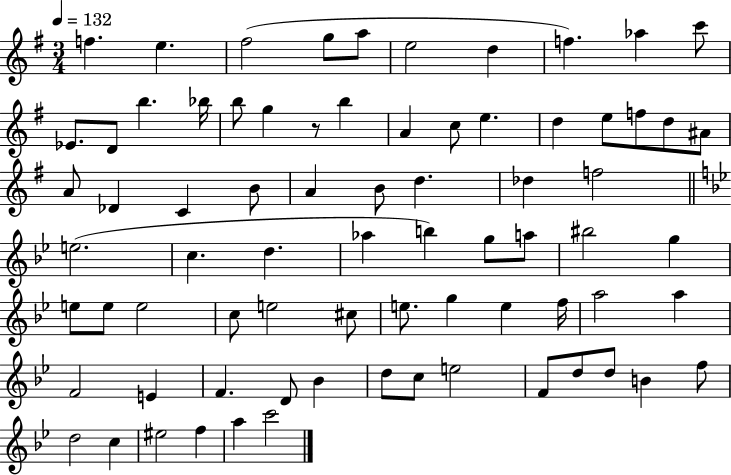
F5/q. E5/q. F#5/h G5/e A5/e E5/h D5/q F5/q. Ab5/q C6/e Eb4/e. D4/e B5/q. Bb5/s B5/e G5/q R/e B5/q A4/q C5/e E5/q. D5/q E5/e F5/e D5/e A#4/e A4/e Db4/q C4/q B4/e A4/q B4/e D5/q. Db5/q F5/h E5/h. C5/q. D5/q. Ab5/q B5/q G5/e A5/e B#5/h G5/q E5/e E5/e E5/h C5/e E5/h C#5/e E5/e. G5/q E5/q F5/s A5/h A5/q F4/h E4/q F4/q. D4/e Bb4/q D5/e C5/e E5/h F4/e D5/e D5/e B4/q F5/e D5/h C5/q E#5/h F5/q A5/q C6/h